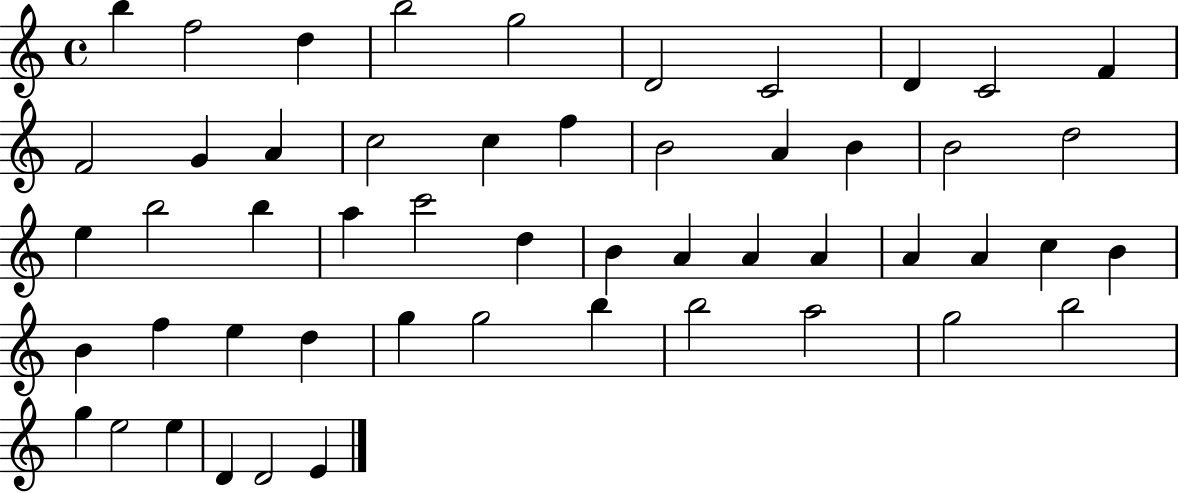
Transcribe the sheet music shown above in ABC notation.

X:1
T:
M:C
L:1/8
K:C
b2 f4 d2 | b4 g4 | D4 C4 | D2 C4 F2 |
F4 G2 A2 | c4 c2 f2 | B4 A2 B2 | B4 d4 |
e2 b4 b2 | a2 c'4 d2 | B2 A2 A2 A2 | A2 A2 c2 B2 |
B2 f2 e2 d2 | g2 g4 b2 | b4 a4 | g4 b4 |
g2 e4 e2 | D2 D4 E2 |]